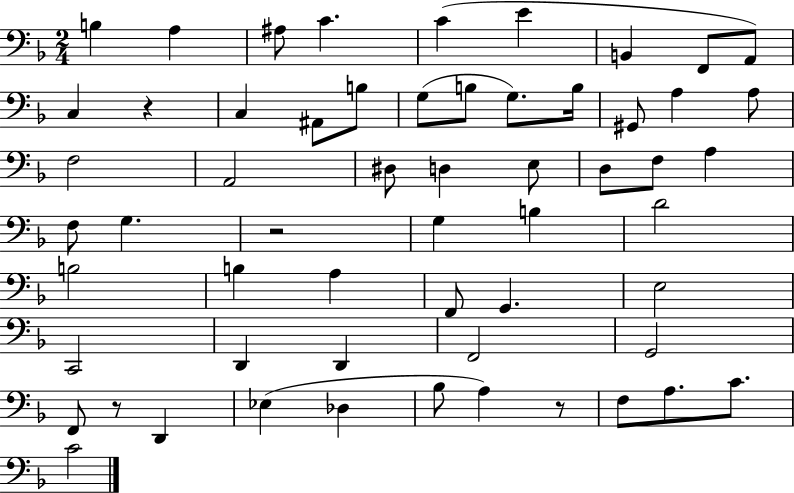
{
  \clef bass
  \numericTimeSignature
  \time 2/4
  \key f \major
  b4 a4 | ais8 c'4. | c'4( e'4 | b,4 f,8 a,8) | \break c4 r4 | c4 ais,8 b8 | g8( b8 g8.) b16 | gis,8 a4 a8 | \break f2 | a,2 | dis8 d4 e8 | d8 f8 a4 | \break f8 g4. | r2 | g4 b4 | d'2 | \break b2 | b4 a4 | f,8 g,4. | e2 | \break c,2 | d,4 d,4 | f,2 | g,2 | \break f,8 r8 d,4 | ees4( des4 | bes8 a4) r8 | f8 a8. c'8. | \break c'2 | \bar "|."
}